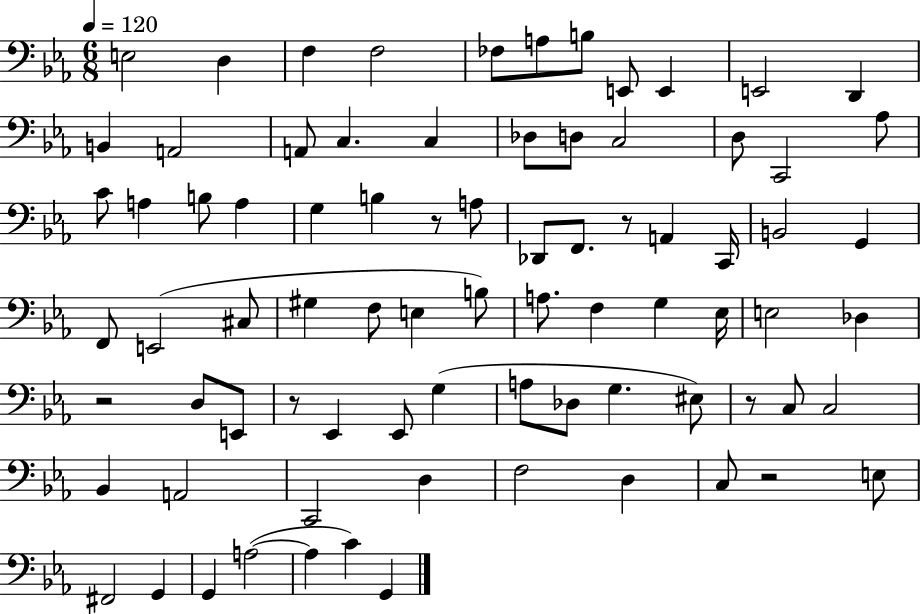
{
  \clef bass
  \numericTimeSignature
  \time 6/8
  \key ees \major
  \tempo 4 = 120
  e2 d4 | f4 f2 | fes8 a8 b8 e,8 e,4 | e,2 d,4 | \break b,4 a,2 | a,8 c4. c4 | des8 d8 c2 | d8 c,2 aes8 | \break c'8 a4 b8 a4 | g4 b4 r8 a8 | des,8 f,8. r8 a,4 c,16 | b,2 g,4 | \break f,8 e,2( cis8 | gis4 f8 e4 b8) | a8. f4 g4 ees16 | e2 des4 | \break r2 d8 e,8 | r8 ees,4 ees,8 g4( | a8 des8 g4. eis8) | r8 c8 c2 | \break bes,4 a,2 | c,2 d4 | f2 d4 | c8 r2 e8 | \break fis,2 g,4 | g,4 a2~( | a4 c'4) g,4 | \bar "|."
}